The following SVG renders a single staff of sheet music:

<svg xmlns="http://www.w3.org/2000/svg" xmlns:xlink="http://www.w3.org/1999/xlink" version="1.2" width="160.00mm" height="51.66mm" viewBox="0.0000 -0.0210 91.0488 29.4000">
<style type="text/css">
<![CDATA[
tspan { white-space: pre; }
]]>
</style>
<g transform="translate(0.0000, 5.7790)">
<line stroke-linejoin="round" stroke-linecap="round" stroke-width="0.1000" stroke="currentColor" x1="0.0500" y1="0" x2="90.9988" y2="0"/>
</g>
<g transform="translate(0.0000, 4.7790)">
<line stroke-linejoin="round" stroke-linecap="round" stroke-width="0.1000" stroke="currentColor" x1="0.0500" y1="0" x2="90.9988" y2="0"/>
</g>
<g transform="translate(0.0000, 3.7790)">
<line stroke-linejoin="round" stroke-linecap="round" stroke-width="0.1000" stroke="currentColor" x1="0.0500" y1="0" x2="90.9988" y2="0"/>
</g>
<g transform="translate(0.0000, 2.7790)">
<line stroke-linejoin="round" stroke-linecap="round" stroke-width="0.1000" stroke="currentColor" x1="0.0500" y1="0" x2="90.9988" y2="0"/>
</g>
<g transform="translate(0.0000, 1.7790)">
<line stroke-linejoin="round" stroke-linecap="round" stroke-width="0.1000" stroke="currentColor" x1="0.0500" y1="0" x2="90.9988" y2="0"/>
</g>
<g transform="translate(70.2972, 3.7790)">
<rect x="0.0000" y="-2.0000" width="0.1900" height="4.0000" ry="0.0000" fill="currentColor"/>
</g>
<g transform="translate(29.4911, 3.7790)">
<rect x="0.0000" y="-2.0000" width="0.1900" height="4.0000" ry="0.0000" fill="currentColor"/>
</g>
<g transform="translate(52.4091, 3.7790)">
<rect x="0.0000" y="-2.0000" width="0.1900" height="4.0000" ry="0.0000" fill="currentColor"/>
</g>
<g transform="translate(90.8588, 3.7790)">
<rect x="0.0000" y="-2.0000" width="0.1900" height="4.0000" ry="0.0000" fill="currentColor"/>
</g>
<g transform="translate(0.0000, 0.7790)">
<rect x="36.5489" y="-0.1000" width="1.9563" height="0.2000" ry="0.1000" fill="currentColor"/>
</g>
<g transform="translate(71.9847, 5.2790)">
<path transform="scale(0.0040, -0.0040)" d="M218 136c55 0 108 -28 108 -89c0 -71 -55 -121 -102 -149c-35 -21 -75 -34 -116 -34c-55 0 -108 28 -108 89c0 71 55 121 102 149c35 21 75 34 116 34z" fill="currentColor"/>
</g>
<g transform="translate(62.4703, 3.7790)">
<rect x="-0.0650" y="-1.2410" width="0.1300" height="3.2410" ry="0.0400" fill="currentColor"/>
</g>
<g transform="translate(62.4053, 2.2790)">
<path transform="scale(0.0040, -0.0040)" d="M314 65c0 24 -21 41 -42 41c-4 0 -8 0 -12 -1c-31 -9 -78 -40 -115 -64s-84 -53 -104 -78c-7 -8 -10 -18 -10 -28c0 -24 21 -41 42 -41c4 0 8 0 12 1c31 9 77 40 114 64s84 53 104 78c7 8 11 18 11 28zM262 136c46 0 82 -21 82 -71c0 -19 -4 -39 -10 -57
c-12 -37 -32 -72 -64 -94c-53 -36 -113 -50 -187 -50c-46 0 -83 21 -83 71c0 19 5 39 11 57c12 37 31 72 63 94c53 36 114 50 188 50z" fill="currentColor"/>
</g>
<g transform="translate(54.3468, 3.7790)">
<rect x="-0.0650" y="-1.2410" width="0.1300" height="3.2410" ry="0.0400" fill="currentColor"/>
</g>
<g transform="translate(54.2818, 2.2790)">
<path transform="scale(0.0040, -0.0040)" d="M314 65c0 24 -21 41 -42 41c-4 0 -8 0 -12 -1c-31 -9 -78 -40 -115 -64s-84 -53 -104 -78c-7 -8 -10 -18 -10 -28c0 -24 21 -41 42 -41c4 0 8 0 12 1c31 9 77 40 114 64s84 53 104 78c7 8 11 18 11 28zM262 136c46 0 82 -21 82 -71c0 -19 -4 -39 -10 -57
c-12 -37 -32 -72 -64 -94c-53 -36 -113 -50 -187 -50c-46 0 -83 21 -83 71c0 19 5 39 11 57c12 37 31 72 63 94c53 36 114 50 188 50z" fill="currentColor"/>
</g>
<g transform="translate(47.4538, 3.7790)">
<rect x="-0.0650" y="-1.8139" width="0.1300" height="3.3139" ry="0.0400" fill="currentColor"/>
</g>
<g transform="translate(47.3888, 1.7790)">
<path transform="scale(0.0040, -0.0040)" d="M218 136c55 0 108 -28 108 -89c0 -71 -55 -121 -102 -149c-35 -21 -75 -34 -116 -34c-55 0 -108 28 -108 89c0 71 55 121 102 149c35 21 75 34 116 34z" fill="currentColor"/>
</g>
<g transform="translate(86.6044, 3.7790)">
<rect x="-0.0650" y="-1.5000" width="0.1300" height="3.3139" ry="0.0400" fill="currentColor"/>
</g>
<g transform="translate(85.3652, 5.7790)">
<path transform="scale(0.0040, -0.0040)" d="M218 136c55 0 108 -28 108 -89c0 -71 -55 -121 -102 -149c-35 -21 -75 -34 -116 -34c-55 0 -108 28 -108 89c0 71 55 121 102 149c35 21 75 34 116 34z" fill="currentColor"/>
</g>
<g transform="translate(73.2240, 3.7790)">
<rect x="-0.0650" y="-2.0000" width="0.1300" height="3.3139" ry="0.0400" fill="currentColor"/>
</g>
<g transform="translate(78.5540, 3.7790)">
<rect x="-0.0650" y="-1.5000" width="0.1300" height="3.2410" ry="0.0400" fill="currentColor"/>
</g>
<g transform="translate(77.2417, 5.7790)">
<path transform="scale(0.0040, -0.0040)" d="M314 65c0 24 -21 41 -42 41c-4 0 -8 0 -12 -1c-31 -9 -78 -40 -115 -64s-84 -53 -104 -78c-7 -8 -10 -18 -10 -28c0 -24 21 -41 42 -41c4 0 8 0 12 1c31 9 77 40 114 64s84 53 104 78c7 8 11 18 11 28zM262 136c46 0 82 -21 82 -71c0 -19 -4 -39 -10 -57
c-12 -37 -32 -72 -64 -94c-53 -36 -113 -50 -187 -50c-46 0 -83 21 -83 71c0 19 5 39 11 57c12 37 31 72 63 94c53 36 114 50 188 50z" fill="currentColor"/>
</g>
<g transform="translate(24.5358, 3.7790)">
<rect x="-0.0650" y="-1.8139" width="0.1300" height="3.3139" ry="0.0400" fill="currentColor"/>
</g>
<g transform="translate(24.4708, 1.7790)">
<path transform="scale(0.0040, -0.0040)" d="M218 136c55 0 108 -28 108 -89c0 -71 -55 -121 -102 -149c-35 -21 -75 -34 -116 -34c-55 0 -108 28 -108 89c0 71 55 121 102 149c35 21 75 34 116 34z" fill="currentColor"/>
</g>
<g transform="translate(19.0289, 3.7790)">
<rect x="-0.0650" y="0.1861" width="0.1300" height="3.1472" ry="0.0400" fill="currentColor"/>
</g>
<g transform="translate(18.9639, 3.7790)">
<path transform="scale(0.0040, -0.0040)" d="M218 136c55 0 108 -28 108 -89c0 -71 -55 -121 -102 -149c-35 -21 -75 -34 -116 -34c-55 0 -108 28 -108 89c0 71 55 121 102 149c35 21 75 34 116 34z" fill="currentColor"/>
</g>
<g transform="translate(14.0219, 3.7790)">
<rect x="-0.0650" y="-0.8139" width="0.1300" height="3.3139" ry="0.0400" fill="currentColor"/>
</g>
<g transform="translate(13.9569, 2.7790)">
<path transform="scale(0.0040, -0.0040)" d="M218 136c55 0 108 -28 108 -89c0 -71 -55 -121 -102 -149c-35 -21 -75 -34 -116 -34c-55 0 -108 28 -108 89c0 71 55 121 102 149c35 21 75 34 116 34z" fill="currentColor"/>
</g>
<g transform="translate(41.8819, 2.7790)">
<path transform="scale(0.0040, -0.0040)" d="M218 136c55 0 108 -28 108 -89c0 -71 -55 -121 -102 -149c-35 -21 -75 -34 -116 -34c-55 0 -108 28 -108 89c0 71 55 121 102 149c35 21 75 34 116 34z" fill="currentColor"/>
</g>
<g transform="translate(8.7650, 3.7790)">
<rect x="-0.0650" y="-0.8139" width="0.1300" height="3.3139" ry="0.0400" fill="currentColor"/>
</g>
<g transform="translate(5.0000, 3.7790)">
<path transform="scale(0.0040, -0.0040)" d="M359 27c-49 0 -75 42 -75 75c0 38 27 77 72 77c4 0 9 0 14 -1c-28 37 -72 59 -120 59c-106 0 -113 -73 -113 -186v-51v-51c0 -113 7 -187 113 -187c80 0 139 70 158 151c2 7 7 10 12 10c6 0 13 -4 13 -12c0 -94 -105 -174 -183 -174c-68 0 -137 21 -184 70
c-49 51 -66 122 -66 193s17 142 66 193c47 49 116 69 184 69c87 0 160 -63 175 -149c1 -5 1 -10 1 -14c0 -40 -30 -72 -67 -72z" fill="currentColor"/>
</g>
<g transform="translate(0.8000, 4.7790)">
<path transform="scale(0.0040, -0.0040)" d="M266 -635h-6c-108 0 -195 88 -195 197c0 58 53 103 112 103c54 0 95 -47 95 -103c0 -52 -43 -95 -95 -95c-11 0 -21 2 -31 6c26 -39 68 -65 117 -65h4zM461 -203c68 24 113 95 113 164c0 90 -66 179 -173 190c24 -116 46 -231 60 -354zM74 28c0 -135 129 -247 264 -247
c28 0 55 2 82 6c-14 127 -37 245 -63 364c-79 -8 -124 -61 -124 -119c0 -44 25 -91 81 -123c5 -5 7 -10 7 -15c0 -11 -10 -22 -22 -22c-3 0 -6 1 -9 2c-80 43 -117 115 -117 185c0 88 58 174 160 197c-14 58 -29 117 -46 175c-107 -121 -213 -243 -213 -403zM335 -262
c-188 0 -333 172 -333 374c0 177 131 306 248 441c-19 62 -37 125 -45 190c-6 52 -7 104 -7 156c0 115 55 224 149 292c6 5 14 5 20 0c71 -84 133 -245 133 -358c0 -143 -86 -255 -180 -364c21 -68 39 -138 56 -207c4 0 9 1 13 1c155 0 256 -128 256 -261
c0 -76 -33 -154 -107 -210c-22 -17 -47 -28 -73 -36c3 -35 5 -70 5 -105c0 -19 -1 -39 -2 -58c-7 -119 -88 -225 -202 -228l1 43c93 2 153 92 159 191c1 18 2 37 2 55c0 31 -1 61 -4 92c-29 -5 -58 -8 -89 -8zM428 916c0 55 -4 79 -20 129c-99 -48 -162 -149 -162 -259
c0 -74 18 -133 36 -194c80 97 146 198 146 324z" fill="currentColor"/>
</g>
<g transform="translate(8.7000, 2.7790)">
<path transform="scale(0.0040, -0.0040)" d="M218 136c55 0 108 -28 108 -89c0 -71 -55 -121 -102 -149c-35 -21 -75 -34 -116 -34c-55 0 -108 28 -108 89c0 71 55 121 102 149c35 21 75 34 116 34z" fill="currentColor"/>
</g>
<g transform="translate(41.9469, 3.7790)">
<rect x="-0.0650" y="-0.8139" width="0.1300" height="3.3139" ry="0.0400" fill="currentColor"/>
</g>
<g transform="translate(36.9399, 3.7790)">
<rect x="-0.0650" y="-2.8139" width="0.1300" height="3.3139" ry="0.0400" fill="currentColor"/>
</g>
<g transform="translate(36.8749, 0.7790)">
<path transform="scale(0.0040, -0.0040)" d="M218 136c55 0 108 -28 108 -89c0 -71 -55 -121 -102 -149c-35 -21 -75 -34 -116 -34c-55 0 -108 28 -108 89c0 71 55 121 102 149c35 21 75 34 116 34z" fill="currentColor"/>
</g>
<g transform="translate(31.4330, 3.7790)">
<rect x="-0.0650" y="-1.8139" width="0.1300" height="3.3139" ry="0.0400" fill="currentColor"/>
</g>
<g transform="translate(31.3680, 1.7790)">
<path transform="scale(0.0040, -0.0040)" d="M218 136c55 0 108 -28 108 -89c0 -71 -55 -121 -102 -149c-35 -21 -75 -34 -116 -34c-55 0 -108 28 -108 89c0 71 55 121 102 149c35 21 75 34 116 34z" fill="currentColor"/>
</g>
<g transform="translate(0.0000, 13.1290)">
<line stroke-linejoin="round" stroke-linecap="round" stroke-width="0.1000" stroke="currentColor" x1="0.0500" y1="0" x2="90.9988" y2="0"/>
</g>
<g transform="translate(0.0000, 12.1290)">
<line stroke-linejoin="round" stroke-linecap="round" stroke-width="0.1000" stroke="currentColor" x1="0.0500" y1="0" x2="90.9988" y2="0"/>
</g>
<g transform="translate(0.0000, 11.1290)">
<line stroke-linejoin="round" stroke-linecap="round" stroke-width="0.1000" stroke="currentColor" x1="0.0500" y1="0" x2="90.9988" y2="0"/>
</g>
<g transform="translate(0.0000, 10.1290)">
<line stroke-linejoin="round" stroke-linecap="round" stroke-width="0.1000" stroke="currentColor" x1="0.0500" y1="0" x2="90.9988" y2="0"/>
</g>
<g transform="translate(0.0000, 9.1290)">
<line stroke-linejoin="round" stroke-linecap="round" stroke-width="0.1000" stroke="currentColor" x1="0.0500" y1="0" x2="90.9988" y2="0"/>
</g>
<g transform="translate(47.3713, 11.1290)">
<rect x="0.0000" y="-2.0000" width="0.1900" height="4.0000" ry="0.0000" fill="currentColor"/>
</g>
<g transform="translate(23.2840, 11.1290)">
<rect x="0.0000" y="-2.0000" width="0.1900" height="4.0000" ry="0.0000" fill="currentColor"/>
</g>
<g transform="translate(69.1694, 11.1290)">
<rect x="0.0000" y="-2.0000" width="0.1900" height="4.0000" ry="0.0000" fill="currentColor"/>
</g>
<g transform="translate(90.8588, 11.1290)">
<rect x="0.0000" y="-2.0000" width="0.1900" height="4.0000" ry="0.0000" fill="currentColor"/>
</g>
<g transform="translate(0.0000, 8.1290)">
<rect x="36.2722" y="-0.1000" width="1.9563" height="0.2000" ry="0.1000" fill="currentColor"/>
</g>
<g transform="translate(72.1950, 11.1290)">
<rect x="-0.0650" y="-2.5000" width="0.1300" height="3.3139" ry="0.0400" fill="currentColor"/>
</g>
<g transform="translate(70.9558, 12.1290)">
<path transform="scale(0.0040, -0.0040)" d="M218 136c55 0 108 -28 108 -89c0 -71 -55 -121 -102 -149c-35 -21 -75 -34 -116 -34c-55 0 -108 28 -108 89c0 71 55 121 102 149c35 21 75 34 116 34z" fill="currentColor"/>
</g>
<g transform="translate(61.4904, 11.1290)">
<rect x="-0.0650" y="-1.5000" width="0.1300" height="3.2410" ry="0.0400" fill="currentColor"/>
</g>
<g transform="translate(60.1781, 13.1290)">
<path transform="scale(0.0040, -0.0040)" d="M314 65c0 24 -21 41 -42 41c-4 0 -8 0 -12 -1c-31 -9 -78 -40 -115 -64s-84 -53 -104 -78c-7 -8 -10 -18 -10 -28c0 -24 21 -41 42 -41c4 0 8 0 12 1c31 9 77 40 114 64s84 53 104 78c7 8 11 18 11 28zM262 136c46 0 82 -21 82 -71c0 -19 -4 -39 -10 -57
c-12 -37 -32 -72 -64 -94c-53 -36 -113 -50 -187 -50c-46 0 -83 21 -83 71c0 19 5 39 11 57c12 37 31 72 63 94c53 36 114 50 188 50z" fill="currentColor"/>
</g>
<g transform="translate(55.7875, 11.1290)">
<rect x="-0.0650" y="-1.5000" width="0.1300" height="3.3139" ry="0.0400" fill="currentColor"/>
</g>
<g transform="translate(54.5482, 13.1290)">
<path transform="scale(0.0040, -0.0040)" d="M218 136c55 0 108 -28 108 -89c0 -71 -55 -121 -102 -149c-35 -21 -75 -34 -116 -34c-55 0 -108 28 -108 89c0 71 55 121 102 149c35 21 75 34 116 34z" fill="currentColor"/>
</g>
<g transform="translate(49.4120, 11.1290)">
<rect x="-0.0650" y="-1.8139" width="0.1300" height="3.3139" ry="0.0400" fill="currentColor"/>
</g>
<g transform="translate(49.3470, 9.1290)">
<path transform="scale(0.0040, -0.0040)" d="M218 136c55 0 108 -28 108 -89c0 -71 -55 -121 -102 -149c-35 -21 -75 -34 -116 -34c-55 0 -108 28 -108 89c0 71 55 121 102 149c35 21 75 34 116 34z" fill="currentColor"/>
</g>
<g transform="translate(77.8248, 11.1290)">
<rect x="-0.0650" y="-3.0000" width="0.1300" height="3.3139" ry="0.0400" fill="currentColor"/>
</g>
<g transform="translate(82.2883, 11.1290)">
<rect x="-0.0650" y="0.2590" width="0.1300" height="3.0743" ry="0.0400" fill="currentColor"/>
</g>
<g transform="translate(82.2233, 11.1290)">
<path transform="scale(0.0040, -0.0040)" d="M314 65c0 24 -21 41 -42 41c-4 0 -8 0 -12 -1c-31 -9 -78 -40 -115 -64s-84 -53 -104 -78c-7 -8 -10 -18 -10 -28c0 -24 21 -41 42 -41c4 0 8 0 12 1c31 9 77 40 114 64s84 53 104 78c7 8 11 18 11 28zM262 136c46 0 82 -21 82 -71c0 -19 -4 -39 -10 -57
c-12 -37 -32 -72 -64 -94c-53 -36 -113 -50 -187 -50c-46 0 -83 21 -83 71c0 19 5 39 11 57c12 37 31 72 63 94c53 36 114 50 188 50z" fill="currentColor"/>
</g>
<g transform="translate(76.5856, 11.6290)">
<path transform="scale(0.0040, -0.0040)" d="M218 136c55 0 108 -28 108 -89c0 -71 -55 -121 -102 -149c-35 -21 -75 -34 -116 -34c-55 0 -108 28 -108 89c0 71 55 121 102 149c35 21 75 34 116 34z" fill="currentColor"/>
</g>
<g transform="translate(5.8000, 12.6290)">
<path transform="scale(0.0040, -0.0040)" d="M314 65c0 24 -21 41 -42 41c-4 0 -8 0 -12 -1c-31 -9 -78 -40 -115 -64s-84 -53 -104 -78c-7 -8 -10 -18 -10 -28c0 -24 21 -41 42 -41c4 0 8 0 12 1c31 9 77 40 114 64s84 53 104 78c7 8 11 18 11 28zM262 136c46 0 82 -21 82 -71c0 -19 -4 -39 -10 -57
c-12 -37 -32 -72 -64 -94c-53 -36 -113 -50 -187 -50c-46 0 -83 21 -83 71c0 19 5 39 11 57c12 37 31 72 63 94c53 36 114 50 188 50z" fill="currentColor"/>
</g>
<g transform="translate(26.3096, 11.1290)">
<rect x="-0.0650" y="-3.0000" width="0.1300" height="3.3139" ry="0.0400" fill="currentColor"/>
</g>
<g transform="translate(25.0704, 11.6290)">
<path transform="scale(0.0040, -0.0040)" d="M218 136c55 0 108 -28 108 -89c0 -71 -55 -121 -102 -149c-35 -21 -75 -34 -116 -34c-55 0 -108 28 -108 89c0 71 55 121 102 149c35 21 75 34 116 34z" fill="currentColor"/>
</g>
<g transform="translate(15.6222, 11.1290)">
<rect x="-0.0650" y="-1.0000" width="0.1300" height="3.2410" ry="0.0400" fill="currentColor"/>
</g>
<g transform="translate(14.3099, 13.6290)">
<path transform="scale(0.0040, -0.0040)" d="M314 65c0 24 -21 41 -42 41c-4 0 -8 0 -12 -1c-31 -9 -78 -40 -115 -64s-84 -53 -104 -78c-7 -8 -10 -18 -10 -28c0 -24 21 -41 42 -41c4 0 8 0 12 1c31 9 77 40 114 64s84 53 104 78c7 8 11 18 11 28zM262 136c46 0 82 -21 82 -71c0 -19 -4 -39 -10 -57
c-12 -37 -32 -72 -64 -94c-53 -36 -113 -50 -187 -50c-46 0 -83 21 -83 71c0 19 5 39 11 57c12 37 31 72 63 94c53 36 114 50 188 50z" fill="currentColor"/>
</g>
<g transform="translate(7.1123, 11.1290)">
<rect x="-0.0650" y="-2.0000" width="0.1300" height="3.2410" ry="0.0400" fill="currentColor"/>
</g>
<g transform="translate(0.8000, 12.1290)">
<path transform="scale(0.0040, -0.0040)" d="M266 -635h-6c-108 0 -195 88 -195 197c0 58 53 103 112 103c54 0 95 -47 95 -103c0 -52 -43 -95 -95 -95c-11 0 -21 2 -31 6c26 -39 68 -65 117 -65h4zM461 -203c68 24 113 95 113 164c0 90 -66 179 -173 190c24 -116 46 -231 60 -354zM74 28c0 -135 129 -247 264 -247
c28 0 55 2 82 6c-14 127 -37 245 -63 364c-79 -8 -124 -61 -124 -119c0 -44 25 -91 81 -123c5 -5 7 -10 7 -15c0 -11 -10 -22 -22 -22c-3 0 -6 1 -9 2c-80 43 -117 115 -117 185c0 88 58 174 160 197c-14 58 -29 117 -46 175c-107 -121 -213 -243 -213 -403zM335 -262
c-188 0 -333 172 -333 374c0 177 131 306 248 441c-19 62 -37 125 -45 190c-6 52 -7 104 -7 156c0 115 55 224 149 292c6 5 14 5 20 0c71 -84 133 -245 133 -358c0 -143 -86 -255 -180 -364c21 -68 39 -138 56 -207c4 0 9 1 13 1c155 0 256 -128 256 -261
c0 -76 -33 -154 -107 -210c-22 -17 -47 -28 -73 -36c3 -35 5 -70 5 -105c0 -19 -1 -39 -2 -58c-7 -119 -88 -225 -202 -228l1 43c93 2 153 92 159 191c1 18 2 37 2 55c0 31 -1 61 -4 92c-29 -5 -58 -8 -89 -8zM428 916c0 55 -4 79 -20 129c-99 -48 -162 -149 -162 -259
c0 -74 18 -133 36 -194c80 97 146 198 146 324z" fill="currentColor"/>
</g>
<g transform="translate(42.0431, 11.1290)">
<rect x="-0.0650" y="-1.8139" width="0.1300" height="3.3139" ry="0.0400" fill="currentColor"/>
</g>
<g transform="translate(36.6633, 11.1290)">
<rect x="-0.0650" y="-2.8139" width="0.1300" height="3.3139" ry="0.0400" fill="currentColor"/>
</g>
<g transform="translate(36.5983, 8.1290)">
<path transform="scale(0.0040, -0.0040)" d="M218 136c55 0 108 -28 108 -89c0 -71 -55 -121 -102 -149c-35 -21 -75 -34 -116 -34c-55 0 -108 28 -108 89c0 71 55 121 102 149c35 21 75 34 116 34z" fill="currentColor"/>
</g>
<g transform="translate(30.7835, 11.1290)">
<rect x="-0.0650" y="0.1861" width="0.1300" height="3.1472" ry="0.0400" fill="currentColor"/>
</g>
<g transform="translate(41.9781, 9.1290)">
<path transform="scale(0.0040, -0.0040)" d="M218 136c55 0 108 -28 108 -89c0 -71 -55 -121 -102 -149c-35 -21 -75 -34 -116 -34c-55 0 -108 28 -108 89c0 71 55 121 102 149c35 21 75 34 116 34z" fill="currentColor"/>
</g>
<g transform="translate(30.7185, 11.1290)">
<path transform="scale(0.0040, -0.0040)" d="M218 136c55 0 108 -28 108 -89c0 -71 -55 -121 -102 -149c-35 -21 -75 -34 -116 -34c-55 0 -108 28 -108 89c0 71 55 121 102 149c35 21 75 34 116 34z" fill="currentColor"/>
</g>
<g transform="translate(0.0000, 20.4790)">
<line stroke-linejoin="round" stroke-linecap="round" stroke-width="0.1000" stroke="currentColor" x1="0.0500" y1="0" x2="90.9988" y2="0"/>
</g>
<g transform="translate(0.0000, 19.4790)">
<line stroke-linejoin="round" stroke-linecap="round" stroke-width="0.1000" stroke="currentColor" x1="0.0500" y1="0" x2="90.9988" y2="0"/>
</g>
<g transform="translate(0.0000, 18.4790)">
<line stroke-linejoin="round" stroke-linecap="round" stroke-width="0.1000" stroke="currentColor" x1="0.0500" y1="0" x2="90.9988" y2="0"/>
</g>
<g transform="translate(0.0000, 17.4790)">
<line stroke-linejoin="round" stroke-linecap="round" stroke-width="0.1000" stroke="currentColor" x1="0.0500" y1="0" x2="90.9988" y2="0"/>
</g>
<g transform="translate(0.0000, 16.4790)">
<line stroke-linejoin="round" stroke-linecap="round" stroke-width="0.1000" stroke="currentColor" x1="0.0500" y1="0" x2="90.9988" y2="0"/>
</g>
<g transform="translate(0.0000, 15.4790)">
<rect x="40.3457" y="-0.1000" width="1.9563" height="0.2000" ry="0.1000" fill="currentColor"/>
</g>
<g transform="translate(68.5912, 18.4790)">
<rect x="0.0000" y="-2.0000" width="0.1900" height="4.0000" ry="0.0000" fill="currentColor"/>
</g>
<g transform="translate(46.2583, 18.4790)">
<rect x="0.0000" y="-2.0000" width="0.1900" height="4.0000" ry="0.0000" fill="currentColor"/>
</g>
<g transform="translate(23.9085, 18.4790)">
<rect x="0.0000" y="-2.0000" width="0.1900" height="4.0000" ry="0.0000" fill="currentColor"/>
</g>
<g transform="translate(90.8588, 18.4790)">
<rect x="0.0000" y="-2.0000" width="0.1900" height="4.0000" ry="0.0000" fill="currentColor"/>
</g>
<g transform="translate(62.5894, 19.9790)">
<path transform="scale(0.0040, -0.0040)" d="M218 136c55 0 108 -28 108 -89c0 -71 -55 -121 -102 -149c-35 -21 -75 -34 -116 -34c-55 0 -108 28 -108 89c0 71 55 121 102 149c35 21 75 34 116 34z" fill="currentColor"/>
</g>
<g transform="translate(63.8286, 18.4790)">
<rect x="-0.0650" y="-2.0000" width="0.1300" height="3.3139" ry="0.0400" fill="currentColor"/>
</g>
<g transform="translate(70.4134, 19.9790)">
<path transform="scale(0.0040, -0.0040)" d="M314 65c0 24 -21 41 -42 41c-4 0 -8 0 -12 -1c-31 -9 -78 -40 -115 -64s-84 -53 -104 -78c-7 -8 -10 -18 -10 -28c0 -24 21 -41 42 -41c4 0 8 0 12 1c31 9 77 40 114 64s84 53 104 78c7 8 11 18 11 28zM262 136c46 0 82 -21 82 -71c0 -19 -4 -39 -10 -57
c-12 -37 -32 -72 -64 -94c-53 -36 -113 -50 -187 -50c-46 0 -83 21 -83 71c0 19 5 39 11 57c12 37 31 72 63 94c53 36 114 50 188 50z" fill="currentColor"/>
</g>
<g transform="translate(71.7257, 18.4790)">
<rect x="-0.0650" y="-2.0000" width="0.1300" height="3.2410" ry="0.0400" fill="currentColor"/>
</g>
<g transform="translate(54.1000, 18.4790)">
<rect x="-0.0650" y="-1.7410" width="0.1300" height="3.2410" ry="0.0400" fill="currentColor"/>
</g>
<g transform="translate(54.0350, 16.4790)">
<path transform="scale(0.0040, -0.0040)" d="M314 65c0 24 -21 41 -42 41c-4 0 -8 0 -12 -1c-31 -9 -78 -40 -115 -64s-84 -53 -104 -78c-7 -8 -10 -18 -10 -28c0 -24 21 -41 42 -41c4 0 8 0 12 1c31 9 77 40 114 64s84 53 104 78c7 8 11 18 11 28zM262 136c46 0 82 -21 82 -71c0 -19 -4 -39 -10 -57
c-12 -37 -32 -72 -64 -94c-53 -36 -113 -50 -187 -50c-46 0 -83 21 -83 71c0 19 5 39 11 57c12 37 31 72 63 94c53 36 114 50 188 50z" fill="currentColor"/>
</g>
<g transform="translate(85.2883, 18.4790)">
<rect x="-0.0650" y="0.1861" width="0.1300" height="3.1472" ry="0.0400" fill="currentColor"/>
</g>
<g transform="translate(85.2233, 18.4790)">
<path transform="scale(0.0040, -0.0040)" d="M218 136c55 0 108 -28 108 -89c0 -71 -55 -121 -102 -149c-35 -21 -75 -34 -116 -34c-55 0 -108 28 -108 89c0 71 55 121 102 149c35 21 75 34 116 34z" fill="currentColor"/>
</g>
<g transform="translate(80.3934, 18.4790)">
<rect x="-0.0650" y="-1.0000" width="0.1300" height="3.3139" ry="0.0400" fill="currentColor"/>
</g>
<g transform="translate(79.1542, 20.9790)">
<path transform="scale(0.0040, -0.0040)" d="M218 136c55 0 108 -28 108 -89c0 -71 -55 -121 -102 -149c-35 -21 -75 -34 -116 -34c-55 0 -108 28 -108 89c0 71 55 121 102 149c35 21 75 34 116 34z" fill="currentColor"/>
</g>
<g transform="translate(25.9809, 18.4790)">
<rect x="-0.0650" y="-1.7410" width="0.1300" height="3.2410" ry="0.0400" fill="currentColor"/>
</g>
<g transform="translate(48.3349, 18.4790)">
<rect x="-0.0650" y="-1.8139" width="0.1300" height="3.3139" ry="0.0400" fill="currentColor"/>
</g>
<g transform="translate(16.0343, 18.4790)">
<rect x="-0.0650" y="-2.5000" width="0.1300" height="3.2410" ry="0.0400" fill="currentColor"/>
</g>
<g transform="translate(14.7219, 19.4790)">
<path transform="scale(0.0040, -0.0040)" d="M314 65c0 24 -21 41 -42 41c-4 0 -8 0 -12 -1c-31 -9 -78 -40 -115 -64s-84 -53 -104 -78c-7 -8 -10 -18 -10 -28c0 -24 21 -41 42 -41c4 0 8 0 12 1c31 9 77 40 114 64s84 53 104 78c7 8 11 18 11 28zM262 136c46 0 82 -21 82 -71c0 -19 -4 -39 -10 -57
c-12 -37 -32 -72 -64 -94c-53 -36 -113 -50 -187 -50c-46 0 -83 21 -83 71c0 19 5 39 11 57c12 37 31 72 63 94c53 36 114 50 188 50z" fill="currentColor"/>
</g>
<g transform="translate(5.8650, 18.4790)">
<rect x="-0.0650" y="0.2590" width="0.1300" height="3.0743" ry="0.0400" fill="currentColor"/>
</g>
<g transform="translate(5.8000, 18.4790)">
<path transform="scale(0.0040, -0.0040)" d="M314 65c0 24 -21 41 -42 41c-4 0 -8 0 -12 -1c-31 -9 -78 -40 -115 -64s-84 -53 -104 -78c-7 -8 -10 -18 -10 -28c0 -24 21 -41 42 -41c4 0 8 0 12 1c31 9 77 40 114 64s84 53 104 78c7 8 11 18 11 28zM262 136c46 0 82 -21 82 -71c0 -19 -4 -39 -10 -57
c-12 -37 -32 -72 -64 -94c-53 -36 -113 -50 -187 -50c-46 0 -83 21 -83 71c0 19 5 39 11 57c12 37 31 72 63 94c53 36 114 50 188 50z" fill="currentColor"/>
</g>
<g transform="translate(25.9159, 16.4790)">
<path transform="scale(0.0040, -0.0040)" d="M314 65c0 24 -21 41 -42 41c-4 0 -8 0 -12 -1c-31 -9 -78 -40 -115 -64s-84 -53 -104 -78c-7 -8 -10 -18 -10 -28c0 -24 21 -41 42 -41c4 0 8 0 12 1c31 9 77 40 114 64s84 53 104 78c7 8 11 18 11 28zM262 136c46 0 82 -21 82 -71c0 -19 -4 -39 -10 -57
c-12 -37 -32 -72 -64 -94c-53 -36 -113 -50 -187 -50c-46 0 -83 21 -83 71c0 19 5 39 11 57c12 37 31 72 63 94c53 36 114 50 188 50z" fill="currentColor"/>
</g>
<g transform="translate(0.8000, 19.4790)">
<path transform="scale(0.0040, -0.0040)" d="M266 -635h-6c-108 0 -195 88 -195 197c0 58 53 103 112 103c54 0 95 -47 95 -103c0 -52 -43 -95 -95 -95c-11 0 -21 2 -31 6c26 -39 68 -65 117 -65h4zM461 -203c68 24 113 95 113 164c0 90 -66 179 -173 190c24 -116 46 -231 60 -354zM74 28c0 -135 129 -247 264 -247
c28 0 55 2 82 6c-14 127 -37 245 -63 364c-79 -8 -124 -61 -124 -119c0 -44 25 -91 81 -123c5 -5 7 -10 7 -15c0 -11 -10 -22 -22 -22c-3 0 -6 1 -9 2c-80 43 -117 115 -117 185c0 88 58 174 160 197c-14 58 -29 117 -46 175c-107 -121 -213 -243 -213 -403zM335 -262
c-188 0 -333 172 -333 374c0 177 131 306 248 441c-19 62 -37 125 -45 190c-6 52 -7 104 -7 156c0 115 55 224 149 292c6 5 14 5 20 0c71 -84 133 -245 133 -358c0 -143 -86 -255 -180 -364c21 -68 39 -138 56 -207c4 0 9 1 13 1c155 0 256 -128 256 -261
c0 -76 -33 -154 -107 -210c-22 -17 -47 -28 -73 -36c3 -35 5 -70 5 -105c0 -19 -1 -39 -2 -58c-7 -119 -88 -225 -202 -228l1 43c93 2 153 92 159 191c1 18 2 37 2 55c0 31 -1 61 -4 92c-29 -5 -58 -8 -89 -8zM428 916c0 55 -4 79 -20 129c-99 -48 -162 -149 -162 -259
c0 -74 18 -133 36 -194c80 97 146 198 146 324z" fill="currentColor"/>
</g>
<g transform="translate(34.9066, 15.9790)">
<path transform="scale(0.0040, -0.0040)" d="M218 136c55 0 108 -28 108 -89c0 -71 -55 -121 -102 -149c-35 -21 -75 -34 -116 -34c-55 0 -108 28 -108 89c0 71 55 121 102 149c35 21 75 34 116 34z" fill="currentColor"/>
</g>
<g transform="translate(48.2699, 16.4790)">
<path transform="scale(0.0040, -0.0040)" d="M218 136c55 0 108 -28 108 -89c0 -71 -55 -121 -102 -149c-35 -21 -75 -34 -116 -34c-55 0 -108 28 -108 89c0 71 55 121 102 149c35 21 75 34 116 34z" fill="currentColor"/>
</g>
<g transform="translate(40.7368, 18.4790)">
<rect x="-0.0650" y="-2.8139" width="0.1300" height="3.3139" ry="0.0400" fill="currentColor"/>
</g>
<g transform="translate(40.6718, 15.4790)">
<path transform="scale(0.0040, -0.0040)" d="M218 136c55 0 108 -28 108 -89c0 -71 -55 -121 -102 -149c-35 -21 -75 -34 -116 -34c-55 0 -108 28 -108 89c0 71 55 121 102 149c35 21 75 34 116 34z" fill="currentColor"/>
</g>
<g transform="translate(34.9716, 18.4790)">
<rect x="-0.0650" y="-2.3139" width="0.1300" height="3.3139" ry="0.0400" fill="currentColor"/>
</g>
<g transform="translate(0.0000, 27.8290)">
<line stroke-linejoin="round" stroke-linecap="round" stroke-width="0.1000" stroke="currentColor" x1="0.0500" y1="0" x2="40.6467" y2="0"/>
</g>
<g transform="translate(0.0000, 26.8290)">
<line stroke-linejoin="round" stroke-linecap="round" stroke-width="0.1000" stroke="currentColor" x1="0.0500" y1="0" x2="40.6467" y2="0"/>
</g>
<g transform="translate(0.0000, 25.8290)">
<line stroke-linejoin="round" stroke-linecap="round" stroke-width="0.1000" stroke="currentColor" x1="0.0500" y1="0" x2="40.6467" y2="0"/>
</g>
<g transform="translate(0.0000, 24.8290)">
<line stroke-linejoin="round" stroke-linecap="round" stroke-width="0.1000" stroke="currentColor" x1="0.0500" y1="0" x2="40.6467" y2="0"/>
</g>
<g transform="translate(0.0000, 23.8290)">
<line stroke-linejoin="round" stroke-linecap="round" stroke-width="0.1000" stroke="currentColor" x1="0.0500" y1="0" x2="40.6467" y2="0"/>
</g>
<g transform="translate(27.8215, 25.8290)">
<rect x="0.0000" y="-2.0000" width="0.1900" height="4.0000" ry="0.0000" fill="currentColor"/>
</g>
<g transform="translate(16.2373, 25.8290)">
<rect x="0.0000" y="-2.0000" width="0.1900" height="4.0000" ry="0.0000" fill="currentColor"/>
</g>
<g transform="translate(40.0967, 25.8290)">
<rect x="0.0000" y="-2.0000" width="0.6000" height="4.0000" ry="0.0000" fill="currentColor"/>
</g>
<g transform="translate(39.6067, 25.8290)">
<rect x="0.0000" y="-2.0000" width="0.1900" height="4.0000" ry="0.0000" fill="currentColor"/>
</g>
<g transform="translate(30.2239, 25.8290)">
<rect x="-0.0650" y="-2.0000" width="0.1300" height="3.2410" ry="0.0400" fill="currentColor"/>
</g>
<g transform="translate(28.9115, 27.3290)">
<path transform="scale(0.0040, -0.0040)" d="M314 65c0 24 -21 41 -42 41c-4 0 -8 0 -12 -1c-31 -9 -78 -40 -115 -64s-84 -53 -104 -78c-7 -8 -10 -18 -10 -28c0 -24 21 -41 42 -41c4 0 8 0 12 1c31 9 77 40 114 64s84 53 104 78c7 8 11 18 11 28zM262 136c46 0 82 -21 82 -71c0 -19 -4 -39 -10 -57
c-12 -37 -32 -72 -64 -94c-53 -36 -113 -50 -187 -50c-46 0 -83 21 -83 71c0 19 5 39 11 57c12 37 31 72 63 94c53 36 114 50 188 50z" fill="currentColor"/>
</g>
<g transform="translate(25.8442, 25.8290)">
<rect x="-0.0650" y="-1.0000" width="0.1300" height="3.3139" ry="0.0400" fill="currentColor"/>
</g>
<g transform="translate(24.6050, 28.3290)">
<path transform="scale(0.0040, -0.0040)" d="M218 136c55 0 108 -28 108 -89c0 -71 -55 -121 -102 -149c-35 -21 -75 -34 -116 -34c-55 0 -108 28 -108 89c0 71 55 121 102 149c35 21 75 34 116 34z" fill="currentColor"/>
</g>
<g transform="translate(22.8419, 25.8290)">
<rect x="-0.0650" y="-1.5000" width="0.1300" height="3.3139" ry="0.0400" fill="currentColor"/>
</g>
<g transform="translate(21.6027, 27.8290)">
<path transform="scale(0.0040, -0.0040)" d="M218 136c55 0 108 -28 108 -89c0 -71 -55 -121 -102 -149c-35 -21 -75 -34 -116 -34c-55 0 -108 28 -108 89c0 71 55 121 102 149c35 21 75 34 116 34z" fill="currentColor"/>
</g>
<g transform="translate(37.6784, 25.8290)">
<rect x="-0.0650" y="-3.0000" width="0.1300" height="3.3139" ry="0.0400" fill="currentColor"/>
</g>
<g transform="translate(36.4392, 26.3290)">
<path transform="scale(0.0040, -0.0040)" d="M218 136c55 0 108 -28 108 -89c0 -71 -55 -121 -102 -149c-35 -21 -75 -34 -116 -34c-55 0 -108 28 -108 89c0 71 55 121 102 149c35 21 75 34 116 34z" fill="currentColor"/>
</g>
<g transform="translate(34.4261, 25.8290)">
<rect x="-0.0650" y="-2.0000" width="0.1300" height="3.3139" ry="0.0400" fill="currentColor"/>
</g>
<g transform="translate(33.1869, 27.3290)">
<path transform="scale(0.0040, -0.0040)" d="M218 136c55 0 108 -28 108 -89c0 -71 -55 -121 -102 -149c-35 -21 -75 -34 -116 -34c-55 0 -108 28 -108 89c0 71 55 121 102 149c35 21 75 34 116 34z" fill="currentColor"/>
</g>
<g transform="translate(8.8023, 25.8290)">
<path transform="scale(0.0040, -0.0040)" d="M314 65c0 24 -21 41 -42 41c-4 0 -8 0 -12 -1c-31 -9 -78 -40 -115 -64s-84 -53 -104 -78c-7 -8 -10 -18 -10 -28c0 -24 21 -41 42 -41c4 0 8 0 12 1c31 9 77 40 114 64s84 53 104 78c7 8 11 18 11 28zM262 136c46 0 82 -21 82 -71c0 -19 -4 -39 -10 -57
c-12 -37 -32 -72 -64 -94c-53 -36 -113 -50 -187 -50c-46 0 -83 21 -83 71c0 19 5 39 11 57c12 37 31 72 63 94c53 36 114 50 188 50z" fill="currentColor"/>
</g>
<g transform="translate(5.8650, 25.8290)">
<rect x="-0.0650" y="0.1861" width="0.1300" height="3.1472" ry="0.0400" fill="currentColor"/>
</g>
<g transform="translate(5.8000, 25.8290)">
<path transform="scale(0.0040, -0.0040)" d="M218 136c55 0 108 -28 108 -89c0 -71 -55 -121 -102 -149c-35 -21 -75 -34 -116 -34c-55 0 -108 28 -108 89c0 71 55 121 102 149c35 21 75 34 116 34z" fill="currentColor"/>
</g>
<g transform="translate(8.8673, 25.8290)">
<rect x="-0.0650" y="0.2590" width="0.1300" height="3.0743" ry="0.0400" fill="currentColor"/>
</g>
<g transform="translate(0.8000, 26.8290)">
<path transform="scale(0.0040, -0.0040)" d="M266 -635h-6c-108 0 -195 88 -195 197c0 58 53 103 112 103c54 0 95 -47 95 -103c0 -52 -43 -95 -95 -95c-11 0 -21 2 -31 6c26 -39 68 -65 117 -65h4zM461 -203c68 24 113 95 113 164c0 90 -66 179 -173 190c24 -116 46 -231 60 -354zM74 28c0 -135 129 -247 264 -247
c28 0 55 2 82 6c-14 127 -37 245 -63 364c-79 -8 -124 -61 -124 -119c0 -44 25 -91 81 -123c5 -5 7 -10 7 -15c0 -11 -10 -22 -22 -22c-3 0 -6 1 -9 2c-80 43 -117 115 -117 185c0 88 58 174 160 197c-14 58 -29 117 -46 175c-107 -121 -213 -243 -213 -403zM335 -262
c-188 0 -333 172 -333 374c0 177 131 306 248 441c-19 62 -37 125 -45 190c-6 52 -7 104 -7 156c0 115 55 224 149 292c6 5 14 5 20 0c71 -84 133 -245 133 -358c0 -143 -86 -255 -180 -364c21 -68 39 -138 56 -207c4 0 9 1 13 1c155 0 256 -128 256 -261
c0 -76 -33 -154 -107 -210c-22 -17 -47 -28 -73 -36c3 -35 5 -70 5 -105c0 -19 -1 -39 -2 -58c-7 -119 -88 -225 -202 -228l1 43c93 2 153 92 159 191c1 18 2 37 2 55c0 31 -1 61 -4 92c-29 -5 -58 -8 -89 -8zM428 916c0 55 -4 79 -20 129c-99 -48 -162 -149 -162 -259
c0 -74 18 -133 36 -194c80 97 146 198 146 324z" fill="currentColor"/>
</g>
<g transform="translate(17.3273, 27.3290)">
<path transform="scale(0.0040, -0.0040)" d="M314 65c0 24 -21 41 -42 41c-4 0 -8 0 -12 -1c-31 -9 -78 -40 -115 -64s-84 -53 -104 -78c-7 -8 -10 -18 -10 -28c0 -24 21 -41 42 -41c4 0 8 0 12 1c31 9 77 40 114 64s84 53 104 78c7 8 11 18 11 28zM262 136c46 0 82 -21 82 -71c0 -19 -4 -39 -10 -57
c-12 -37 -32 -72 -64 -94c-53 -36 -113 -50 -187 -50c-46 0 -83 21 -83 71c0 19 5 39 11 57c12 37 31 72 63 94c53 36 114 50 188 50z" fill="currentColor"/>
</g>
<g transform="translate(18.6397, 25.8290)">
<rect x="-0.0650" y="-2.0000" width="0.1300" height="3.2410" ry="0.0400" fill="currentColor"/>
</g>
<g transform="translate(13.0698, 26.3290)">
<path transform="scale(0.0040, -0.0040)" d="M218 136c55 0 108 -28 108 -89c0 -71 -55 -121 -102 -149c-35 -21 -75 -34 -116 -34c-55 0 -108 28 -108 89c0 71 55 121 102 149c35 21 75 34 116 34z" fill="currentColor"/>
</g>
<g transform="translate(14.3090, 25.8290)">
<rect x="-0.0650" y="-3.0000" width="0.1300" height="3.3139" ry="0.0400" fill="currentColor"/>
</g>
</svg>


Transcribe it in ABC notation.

X:1
T:
M:C
L:1/8
K:C
d2 d2 B2 f2 | f2 a2 d2 f2 | e4 e4 | F2 E4 E2 |
F4 D4 | A2 B2 a2 f2 | f2 E2 E4 | G2 A2 B4 |
B4 G4 | f4 g2 a2 | f2 f4 F2 | F4 D2 B2 |
B2 B4 A2 | F4 E2 D2 | F4 F2 A2 |]